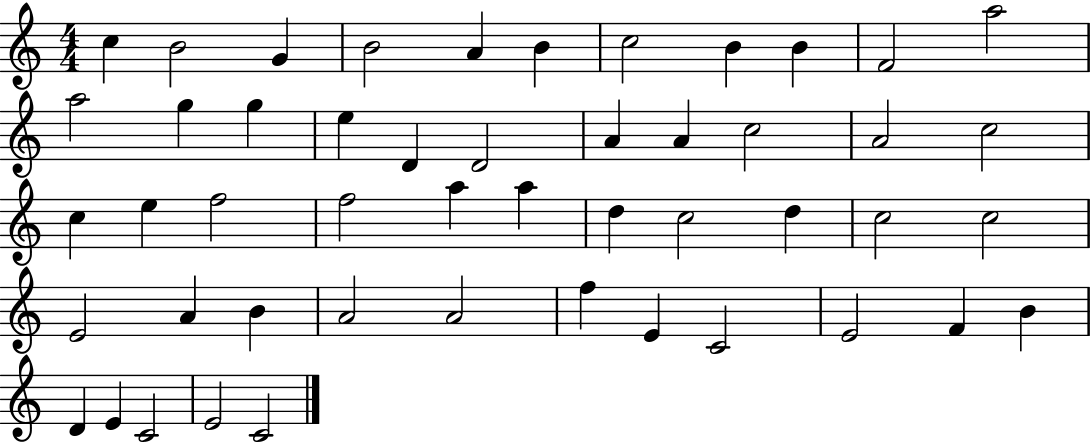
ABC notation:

X:1
T:
M:4/4
L:1/8
K:C
c2 B4 G2 | B4 A2 B2 | c4 B2 B2 | F4 a4 |
a4 g2 g2 | e2 D2 D4 | A2 A2 c4 | A4 c4 |
c2 e2 f4 | f4 a2 a2 | d2 c4 d2 | c4 c4 |
E4 A2 B2 | A4 A4 | f2 E2 C4 | E4 F2 B2 |
D2 E2 C4 | E4 C4 |]